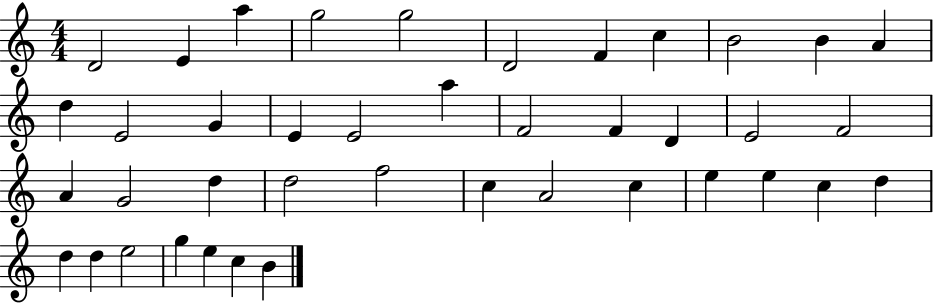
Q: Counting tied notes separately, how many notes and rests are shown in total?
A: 41